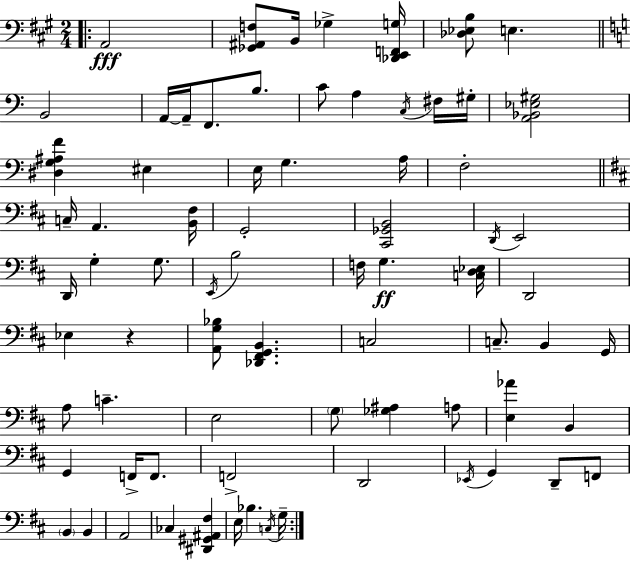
X:1
T:
M:2/4
L:1/8
K:A clef=bass
|: !fff!A,,4 | [_G,,^A,,=F,] B,,/2 !accent!_G,2 [_D,,E,,=F,,=G,]/2 | [_D,_E,B,] =E,3 ||
K:C clef=bass
B,,4 | A,,/2- !tenuto!A,,/2 F,,3/2 B,3/2 | C A,2 {/C,/2} ^F,/2 .^G,/2 | [A,,_B,,_E,^G,]4 |
[^D,G,^A,F]2 ^E,2 | E,/2 G,3 A,/2 | .F,4 ||
K:D clef=bass
!tenuto!=C,/2 A,,3 [B,,F,]/2 | .G,,4 | [C,,_G,,B,,]4 | {/D,,/2} E,,4 |
D,,/2 .G,2 G,3/2 | {/E,,/2} B,4 | =F,/2 !ff!G,3 [=C,D,_E,]/2 | D,,4 |
_E,2 z2 | [A,,G,_B,] [_D,,F,,G,,=B,,]3 | =C,4 | !tenuto!=C,3/2 B,,2 G,,/2 |
A, !tenuto!=C3 | E,4 | G, [_G,^A,]2 =A, | [E,_A]2 B,,2 |
G,,2 !accent!=F,,/2 =F,,3/2 | !accent!=F,,4 | D,,4 | {/_E,,/2} G,,2 !tenuto!D,, =F,, |
B,,2 B,,2 | A,,4 | _C,2 [^D,,^G,,^A,,F,]2 | E,/2 _B,3 {/=C,/2} !tenuto!G,/2 :|